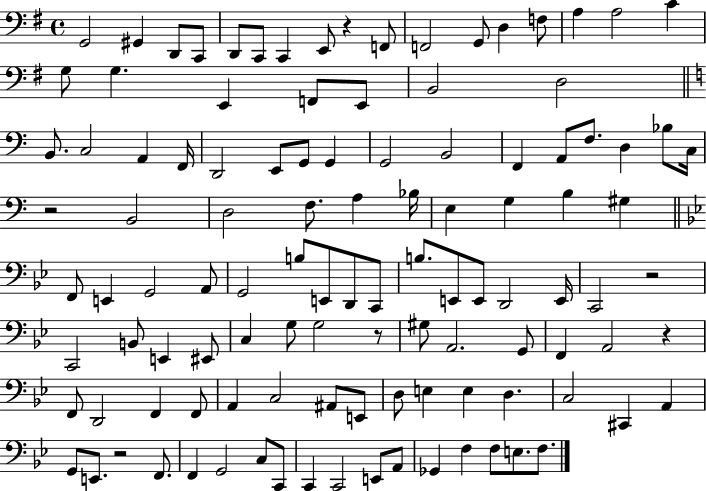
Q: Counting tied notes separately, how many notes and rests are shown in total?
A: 112